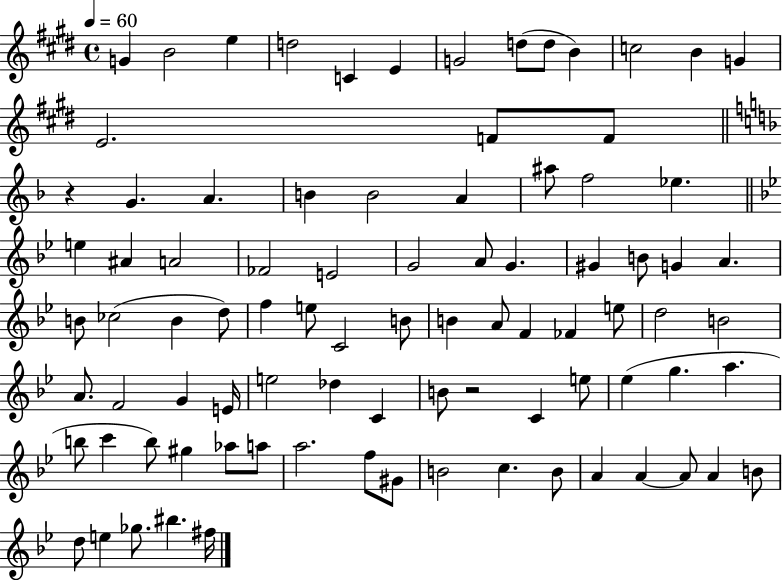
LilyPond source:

{
  \clef treble
  \time 4/4
  \defaultTimeSignature
  \key e \major
  \tempo 4 = 60
  g'4 b'2 e''4 | d''2 c'4 e'4 | g'2 d''8( d''8 b'4) | c''2 b'4 g'4 | \break e'2. f'8 f'8 | \bar "||" \break \key d \minor r4 g'4. a'4. | b'4 b'2 a'4 | ais''8 f''2 ees''4. | \bar "||" \break \key bes \major e''4 ais'4 a'2 | fes'2 e'2 | g'2 a'8 g'4. | gis'4 b'8 g'4 a'4. | \break b'8 ces''2( b'4 d''8) | f''4 e''8 c'2 b'8 | b'4 a'8 f'4 fes'4 e''8 | d''2 b'2 | \break a'8. f'2 g'4 e'16 | e''2 des''4 c'4 | b'8 r2 c'4 e''8 | ees''4( g''4. a''4. | \break b''8 c'''4 b''8) gis''4 aes''8 a''8 | a''2. f''8 gis'8 | b'2 c''4. b'8 | a'4 a'4~ a'8 a'4 b'8 | \break d''8 e''4 ges''8. bis''4. fis''16 | \bar "|."
}